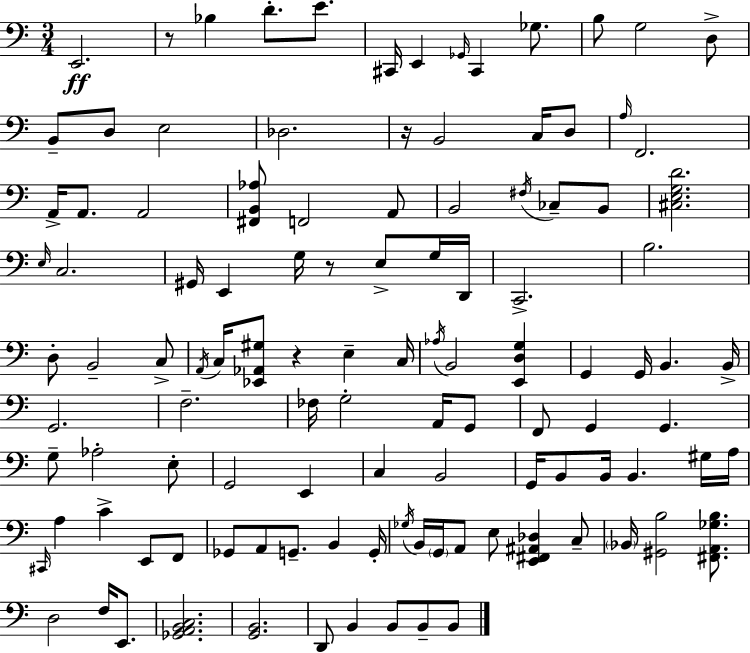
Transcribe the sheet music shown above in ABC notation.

X:1
T:
M:3/4
L:1/8
K:C clef=bass
!ff!E,,6 | z _B,2 .D3/2 E3/2 | ^C,,/2 E,,2 {_G,,/2} ^C,,2 _G,3/2 | B, G,4 !accent!D, |
!tenuto!B,, D, E,4 | _D,6 | z/2 B,,4 C,/2 D, | {A,/2} F,,6 |
!accent!A,,/2 A,,3/2 A,,4 | [^F,,B,,_A,] =F,,4 =A,, | B,,4 {/^F,/2} !tenuto!_C, B,, | [^C,E,G,D]6 |
{E,/2} C,6 | ^G,,/2 E,,2 =G,/2 z !accent!E, =G,/2 D,,/2 | !accent!C,,6 | B,6 |
.D, !tenuto!B,,4 !accent!C, | {/A,,/2} C,/2 [_E,,_A,,^G,] z2 !tenuto!=E,2 C,/2 | {/_A,/2} B,,4 [E,,D,G,]2 | G,,2 G,,/2 B,,3 !accent!B,,/2 |
G,,6 | !tenuto!F,6 | _F,/2 .G,4 A,,/2 G,, | F,, G,,2 G,,3 |
!tenuto!G, ._A,4 .E, | G,,4 E,,2 | C,2 B,,4 | G,,/2 B,, B,,/2 B,,3 ^G,/2 A,/2 |
{^C,,/2} A,2 !accent!=C2 E,, F,, | _G,, A,, !tenuto!=G,,3/2 B,,2 .=G,,/2 | {/_G,/2} B,,/2 =G,,/2 A,, E, [E,,^F,,^A,,_D,]2 !tenuto!C, | _B,,/2 [^G,,=B,]4 [^F,,A,,_G,=B,]3/2 |
D,4 F,/2 E,,3/2 | [_G,,A,,B,,C,]6 | [G,,B,,]6 | D,, B,,2 B,, !tenuto!B,, B,, |]